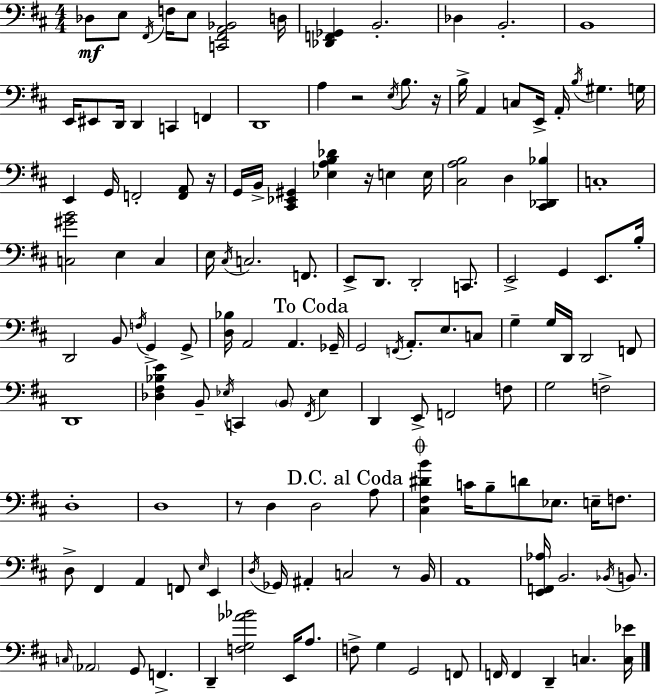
X:1
T:
M:4/4
L:1/8
K:D clef=bass
!mf!_D, E, {/F,,/2} =F,/2 E, [=C,,^F,,A,,_B,,]4 =D,/2 | [_D,,=F,,_G,,]2 .B,,6 | _D,2 .B,,6 | B,,8 |
E,,/2 ^E,, D,,/2 D,,2 =C,,2 =F,,2 | D,,8 | A,2 z4 {/E,/2} B,3/2 z/2 | !accent!B,/2 A,,2 =C, !accent!E,,/2 .A,,/2 {/B,/2} ^G,3 =G,/2 |
E,,2 G,,/2 .=F,,4 [=F,,A,,] z/2 | G,,/2 !accent!B,,/2 [C,,_E,,^G,,]2 [_E,A,B,_D]2 z/2 =E,2 =E,/2 | [C,A,B,]4 D,2 [C,,_D,,_B,]2 | .=C,8 |
[=C,^GB]4 E,2 =C,2 | E,/2 {/C,/2} =C,6 =F,,3/2 | !accent!E,, D,,3/2 .D,,4 =C,,3/2 | !accent!E,,4 G,,2 E,,3/2 .B,/2 |
D,,4 B,, {/=F,/2} !accent!G,,2 !accent!G,, | [D,_B,]/2 A,,4 A,,3 !tenuto!_G,,/2 "^To Coda"| G,,4 {/=F,,/2} .A,,3/2 E,3/2 =C, | !tenuto!G,2 G,/2 D,,/2 D,,4 =F,, |
D,,8 | [_D,F,_B,E]2 !tenuto!=B,, {/_E,/2} =C,,2 =B,, {/F,,/2} _E,2 | D,,2 !accent!E,, =F,,4 =F, | G,4 !accent!=F,4 |
.D,8 | D,8 | z D,2 D,4 A, "^D.C. al Coda"| !coda![C,F,^DB]2 =C/2 !tenuto!B, =D _E,3/2 !tenuto!=E,/2 =F,3/2 |
!accent!D, F,,2 A,,2 =F,, {E,/2} E,,2 | {/D,/2} _G,,/2 .^A,,2 =C,4 z B,,/2 | A,,8 | [E,,=F,,_A,]/2 B,,6 {/_B,,/2} =B,,3/2 |
{=C,/2} _A,,4 G,, !accent!=F,,3 | !tenuto!D,,2 [=F,G,_A_B]4 E,,/2 =A,3/2 | !accent!=F, G,2 G,,4 =F,, | =F,,/2 =F,,2 !tenuto!D,,2 =C,3 [=C,_E]/2 |]